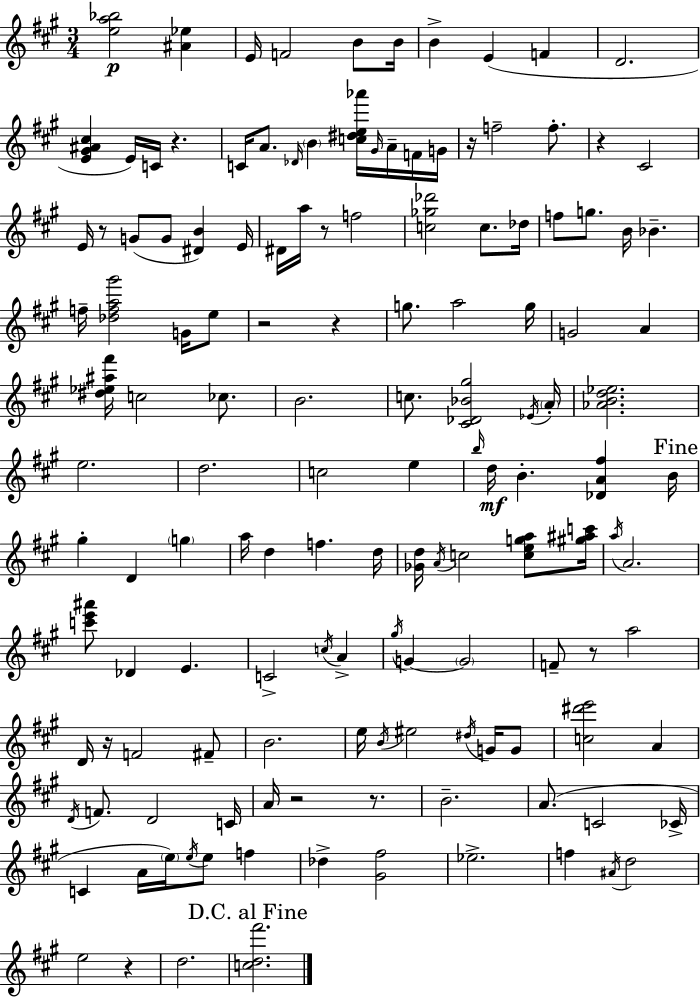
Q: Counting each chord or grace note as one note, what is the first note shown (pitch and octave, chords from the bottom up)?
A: [E5,A5,Bb5]